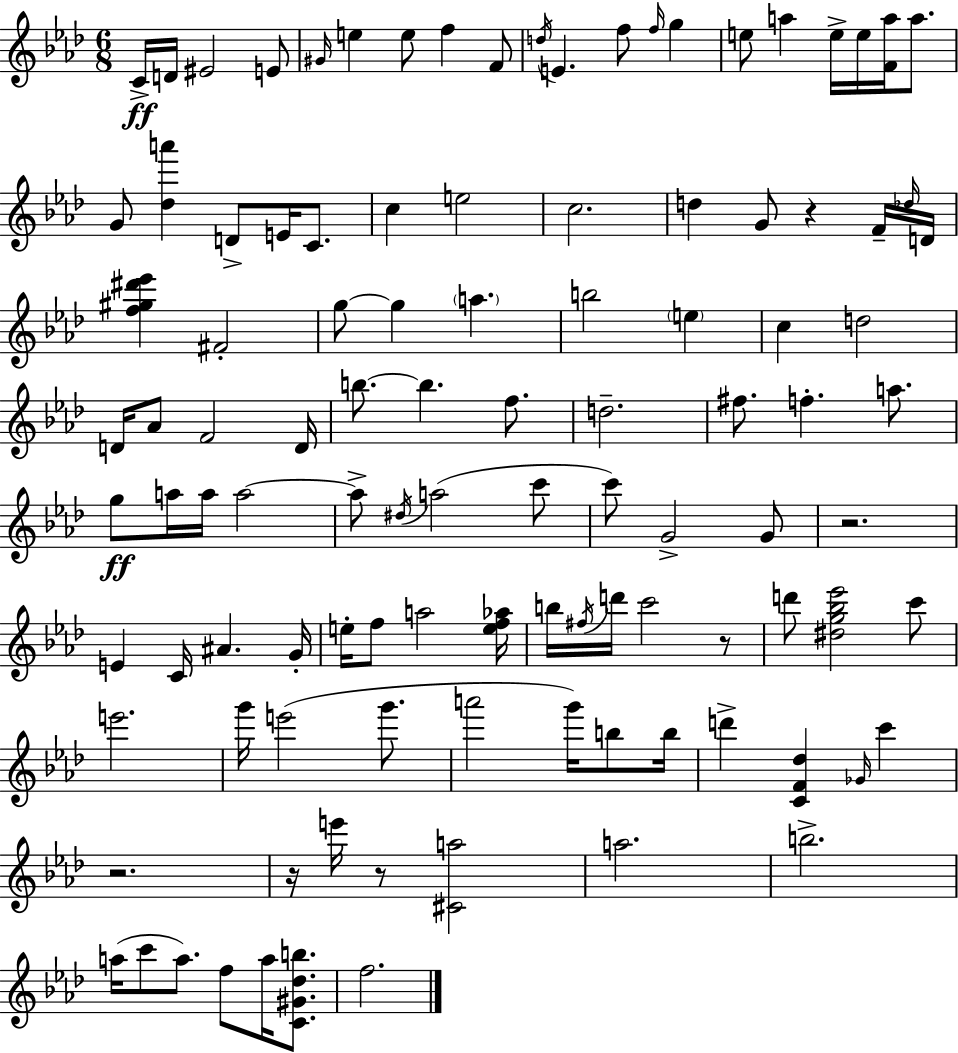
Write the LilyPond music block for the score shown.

{
  \clef treble
  \numericTimeSignature
  \time 6/8
  \key f \minor
  c'16->\ff d'16 eis'2 e'8 | \grace { gis'16 } e''4 e''8 f''4 f'8 | \acciaccatura { d''16 } e'4. f''8 \grace { f''16 } g''4 | e''8 a''4 e''16-> e''16 <f' a''>16 a''8. | \break g'8 <des'' a'''>4 d'8-> e'16 c'8. | c''4 e''2 | c''2. | d''4 g'8 r4 f'16-- \grace { des''16 } d'16 | \break <f'' gis'' dis''' ees'''>4 fis'2-. | g''8~ g''4 \parenthesize a''4. | b''2 \parenthesize e''4 | c''4 d''2 | \break d'16 aes'8 f'2 d'16 | b''8.~ b''4. f''8. | d''2.-- | fis''8. f''4.-. a''8. | \break g''8\ff a''16 a''16 a''2~ | a''8-> \acciaccatura { dis''16 } a''2( c'''8 | c'''8) g'2-> g'8 | r2. | \break e'4 c'16 ais'4. g'16-. | e''16-. f''8 a''2 <e'' f'' aes''>16 | b''16 \acciaccatura { fis''16 } d'''16 c'''2 r8 | d'''8 <dis'' g'' bes'' ees'''>2 c'''8 | \break e'''2. | g'''16 e'''2( g'''8. | a'''2 g'''16) b''8 b''16 | d'''4-> <c' f' des''>4 \grace { ges'16 } c'''4 | \break r2. | r16 e'''16 r8 <cis' a''>2 | a''2. | b''2.-> | \break a''16( c'''8 a''8.) f''8 a''16 <c' gis' des'' b''>8. | f''2. | \bar "|."
}